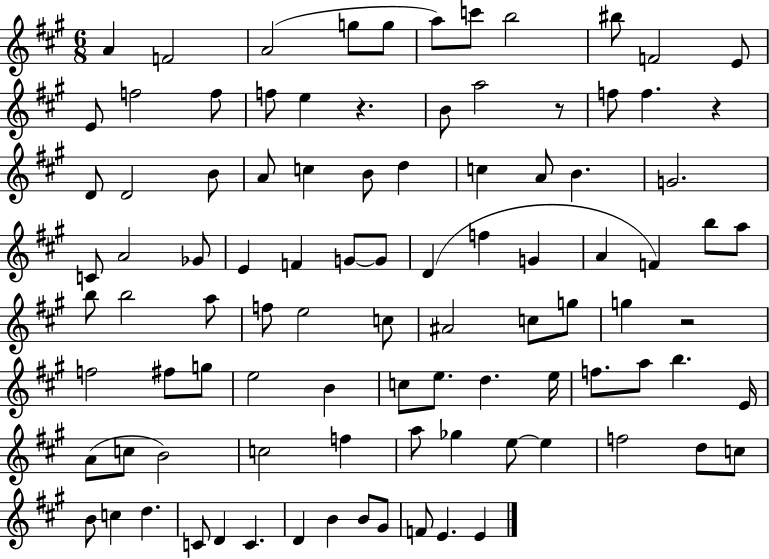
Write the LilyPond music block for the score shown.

{
  \clef treble
  \numericTimeSignature
  \time 6/8
  \key a \major
  a'4 f'2 | a'2( g''8 g''8 | a''8) c'''8 b''2 | bis''8 f'2 e'8 | \break e'8 f''2 f''8 | f''8 e''4 r4. | b'8 a''2 r8 | f''8 f''4. r4 | \break d'8 d'2 b'8 | a'8 c''4 b'8 d''4 | c''4 a'8 b'4. | g'2. | \break c'8 a'2 ges'8 | e'4 f'4 g'8~ g'8 | d'4( f''4 g'4 | a'4 f'4) b''8 a''8 | \break b''8 b''2 a''8 | f''8 e''2 c''8 | ais'2 c''8 g''8 | g''4 r2 | \break f''2 fis''8 g''8 | e''2 b'4 | c''8 e''8. d''4. e''16 | f''8. a''8 b''4. e'16 | \break a'8( c''8 b'2) | c''2 f''4 | a''8 ges''4 e''8~ e''4 | f''2 d''8 c''8 | \break b'8 c''4 d''4. | c'8 d'4 c'4. | d'4 b'4 b'8 gis'8 | f'8 e'4. e'4 | \break \bar "|."
}